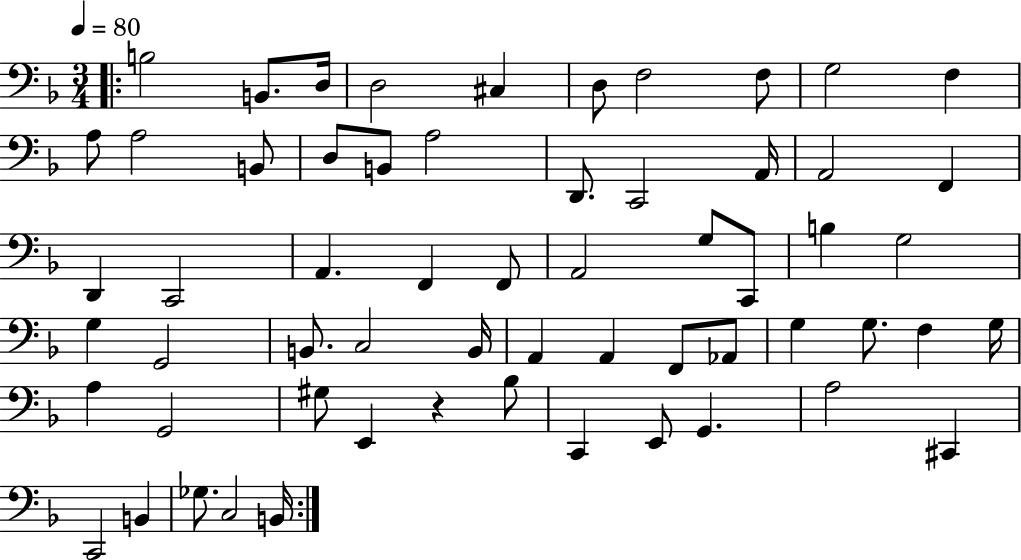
{
  \clef bass
  \numericTimeSignature
  \time 3/4
  \key f \major
  \tempo 4 = 80
  \repeat volta 2 { \bar ".|:" b2 b,8. d16 | d2 cis4 | d8 f2 f8 | g2 f4 | \break a8 a2 b,8 | d8 b,8 a2 | d,8. c,2 a,16 | a,2 f,4 | \break d,4 c,2 | a,4. f,4 f,8 | a,2 g8 c,8 | b4 g2 | \break g4 g,2 | b,8. c2 b,16 | a,4 a,4 f,8 aes,8 | g4 g8. f4 g16 | \break a4 g,2 | gis8 e,4 r4 bes8 | c,4 e,8 g,4. | a2 cis,4 | \break c,2 b,4 | ges8. c2 b,16 | }
}